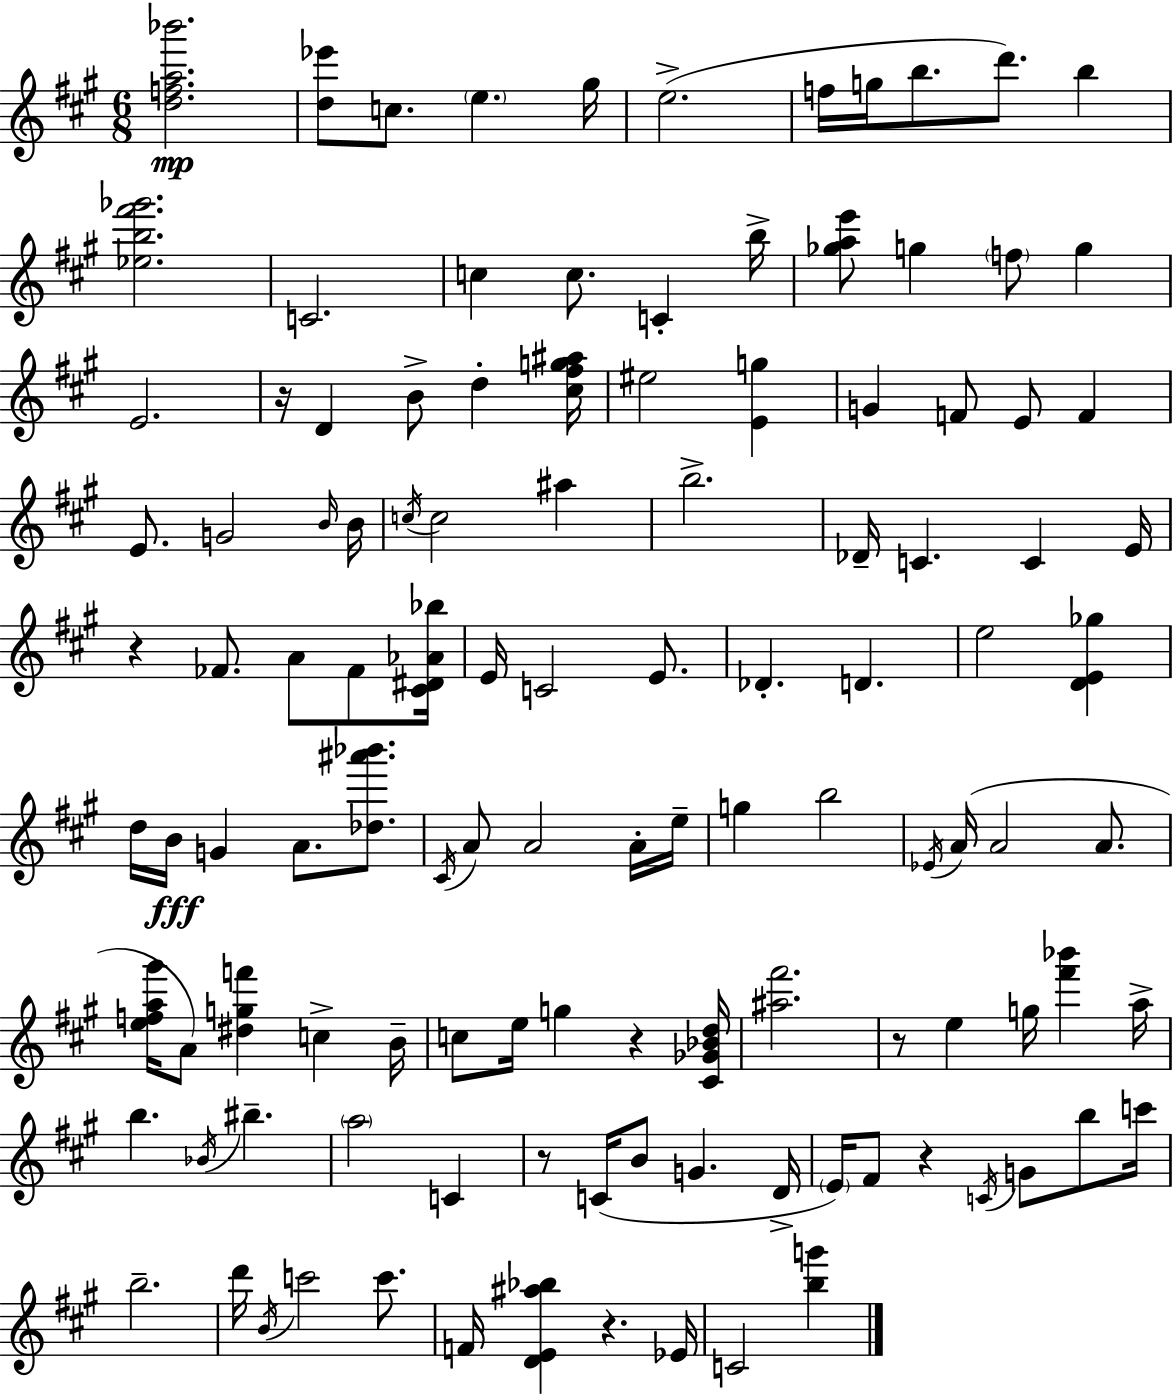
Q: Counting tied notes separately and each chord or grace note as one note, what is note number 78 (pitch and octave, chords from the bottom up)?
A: E5